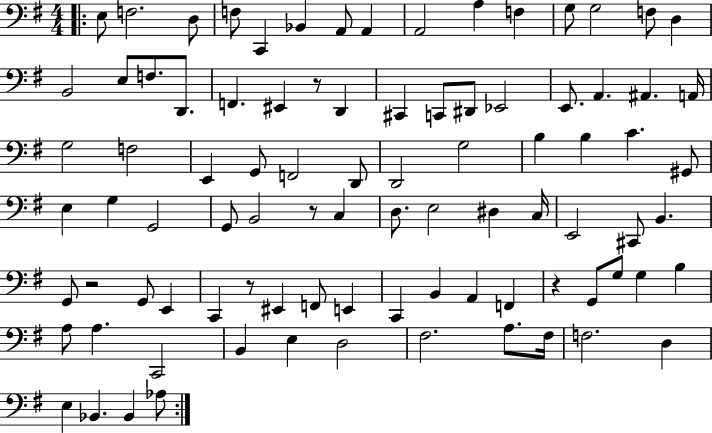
E3/e F3/h. D3/e F3/e C2/q Bb2/q A2/e A2/q A2/h A3/q F3/q G3/e G3/h F3/e D3/q B2/h E3/e F3/e. D2/e. F2/q. E#2/q R/e D2/q C#2/q C2/e D#2/e Eb2/h E2/e. A2/q. A#2/q. A2/s G3/h F3/h E2/q G2/e F2/h D2/e D2/h G3/h B3/q B3/q C4/q. G#2/e E3/q G3/q G2/h G2/e B2/h R/e C3/q D3/e. E3/h D#3/q C3/s E2/h C#2/e B2/q. G2/e R/h G2/e E2/q C2/q R/e E#2/q F2/e E2/q C2/q B2/q A2/q F2/q R/q G2/e G3/e G3/q B3/q A3/e A3/q. C2/h B2/q E3/q D3/h F#3/h. A3/e. F#3/s F3/h. D3/q E3/q Bb2/q. Bb2/q Ab3/e